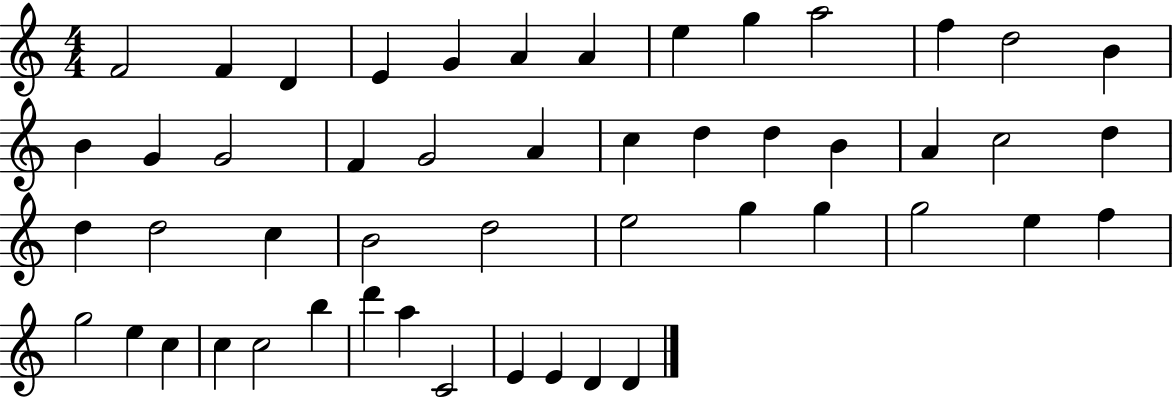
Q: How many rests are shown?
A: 0